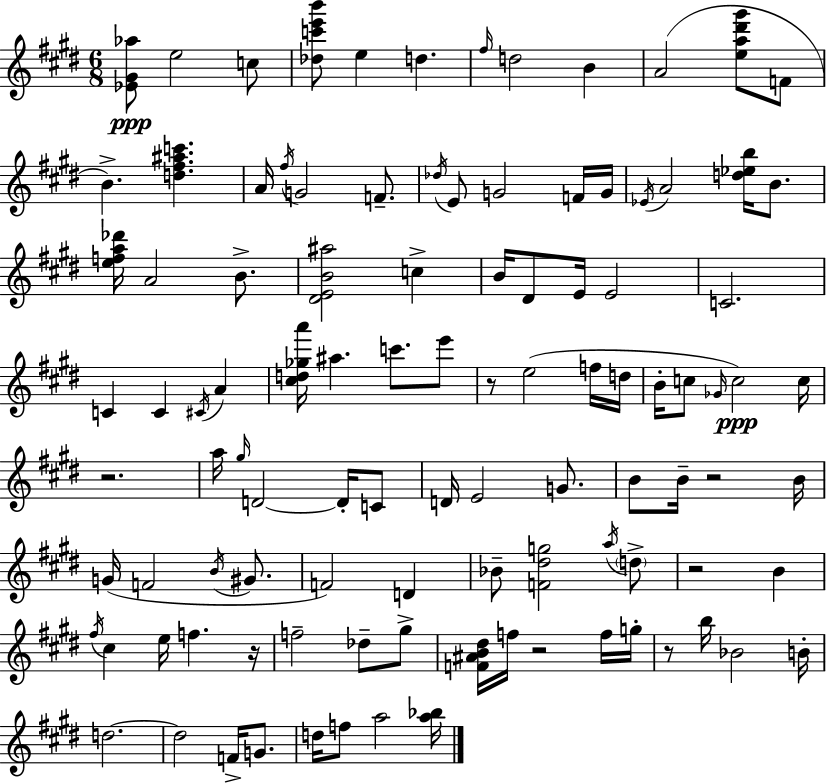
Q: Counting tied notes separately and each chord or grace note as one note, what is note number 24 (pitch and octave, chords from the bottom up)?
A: Eb4